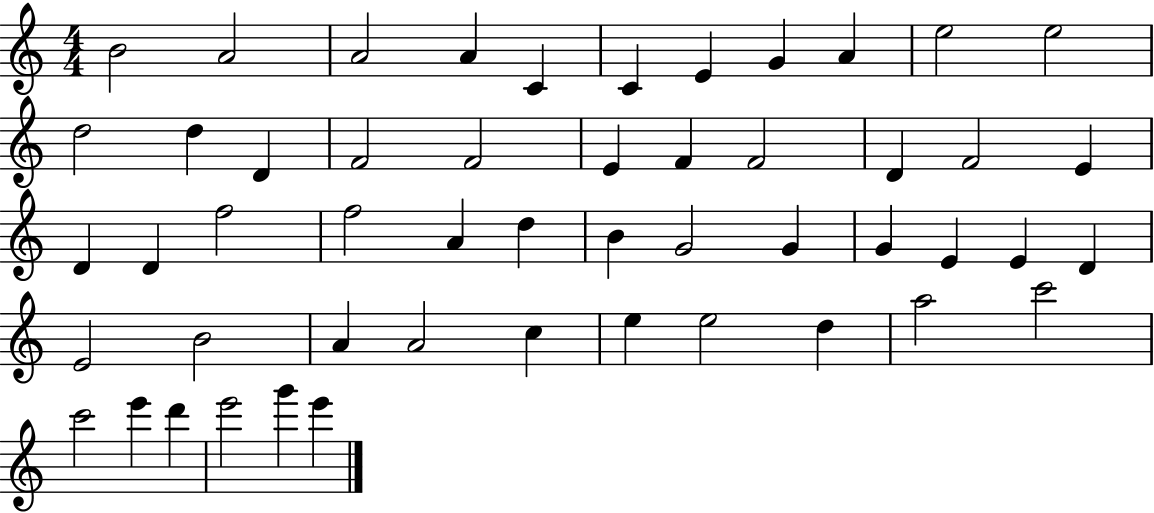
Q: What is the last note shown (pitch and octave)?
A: E6